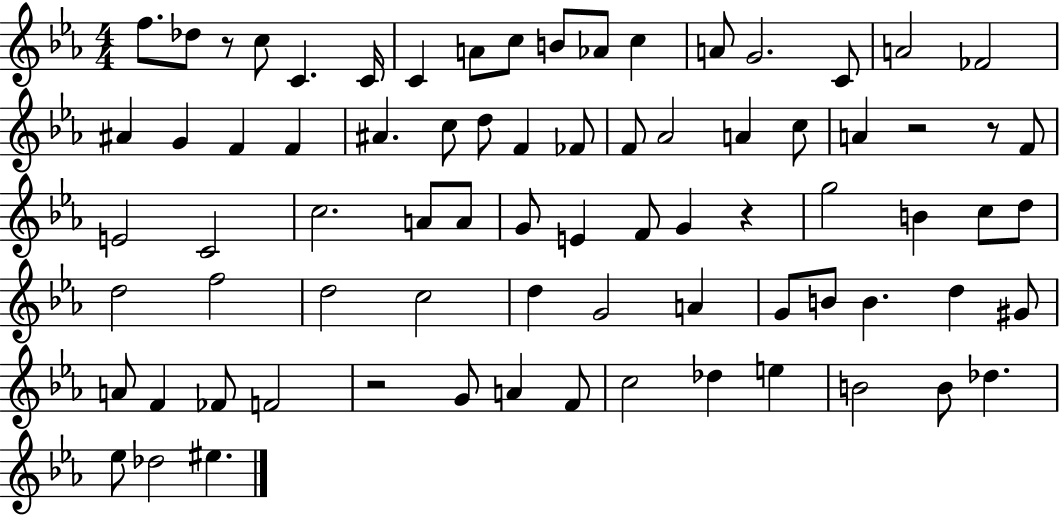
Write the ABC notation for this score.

X:1
T:
M:4/4
L:1/8
K:Eb
f3/2 _d z c C3 C/2 | C2 =A c =B _A c2 | =A G6 C | =A4 _F4 |
^A2 G2 F2 F2 | ^A3 c d F2 _F | F A4 =A2 c | =A2 z4 z F |
=E4 C4 | c6 =A =A | G =E2 F G2 z2 | g4 =B2 c d |
d4 f4 | d4 c4 | d2 G4 =A2 | G =B =B3 d2 ^G |
=A F2 _F =F4 | z4 G =A2 F | c4 _d2 =e2 | =B4 =B _d3 |
e _d4 ^e3 |]